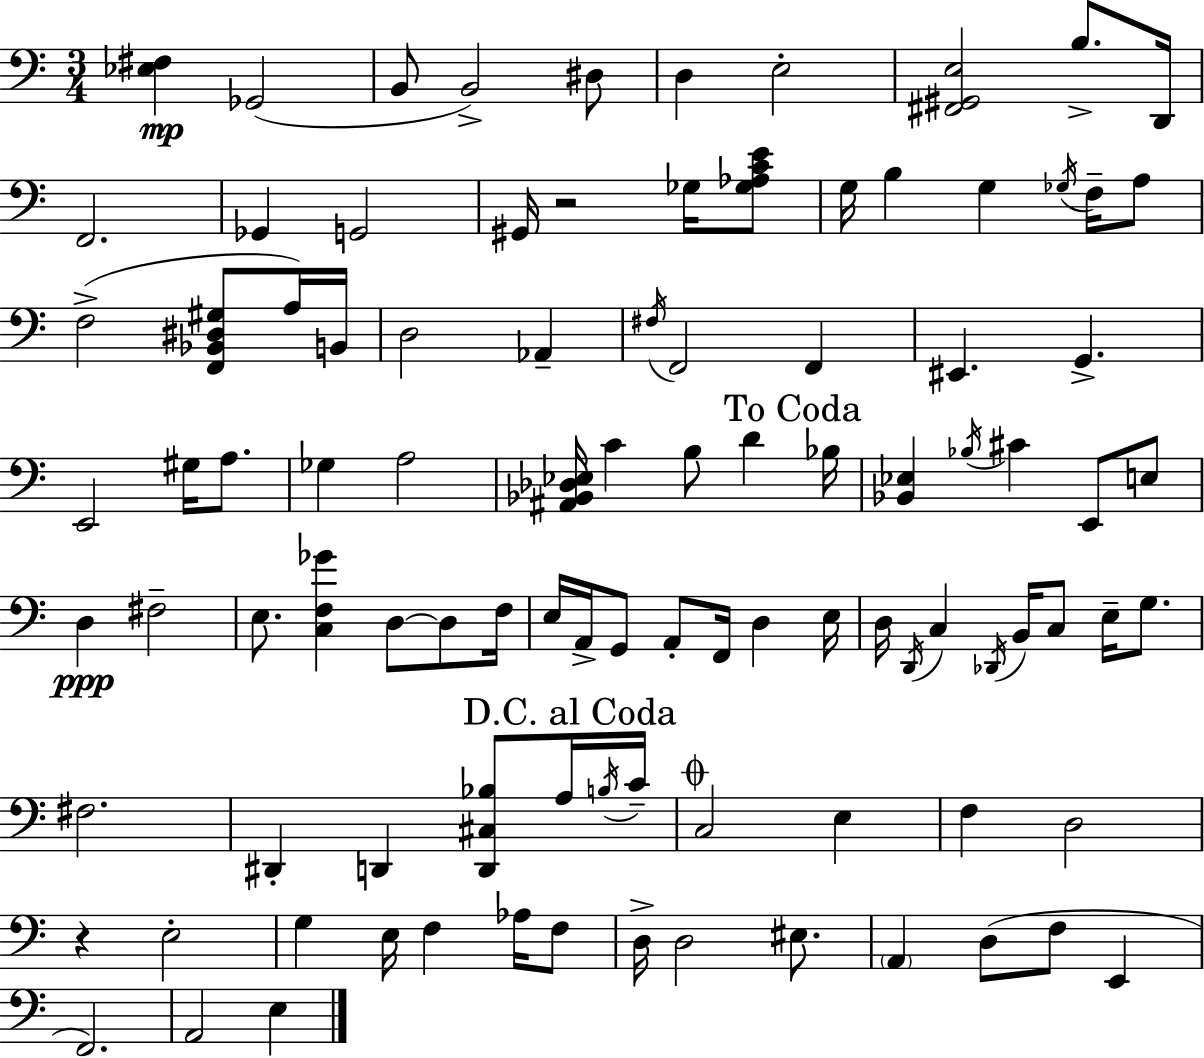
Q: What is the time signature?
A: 3/4